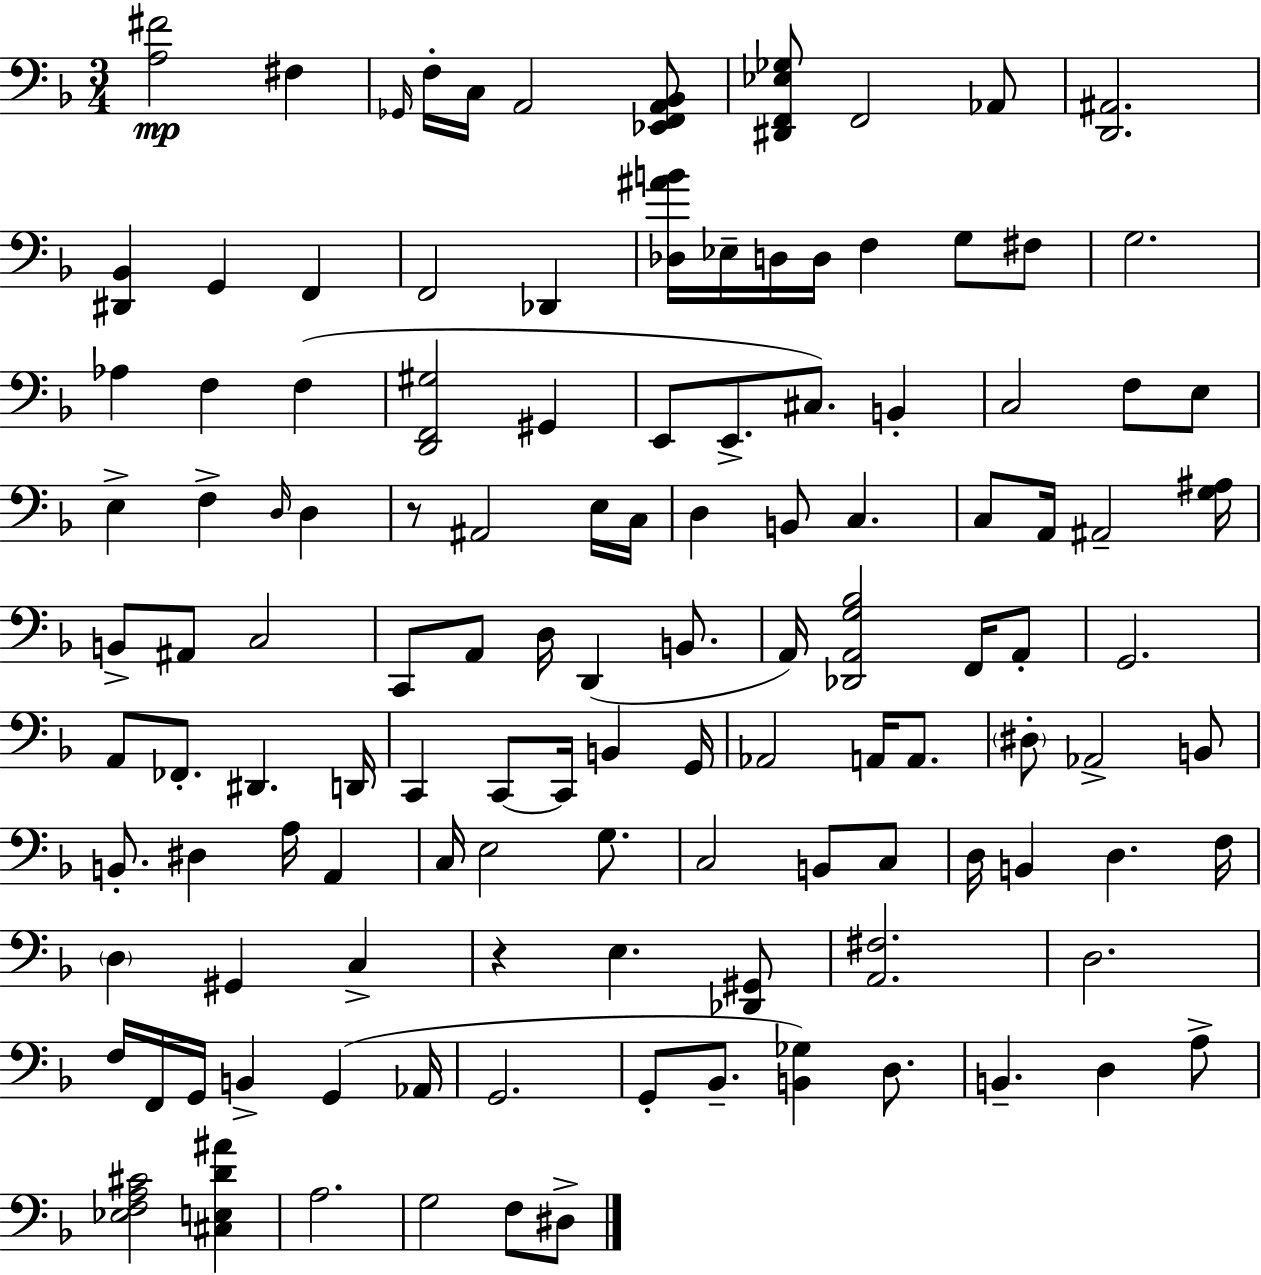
[A3,F#4]/h F#3/q {Gb2/s} F3/s C3/s A2/h [Eb2,F2,A2,Bb2]/e [D#2,F2,Eb3,Gb3]/e F2/h Ab2/e [D2,A#2]/h. [D#2,Bb2]/q G2/q F2/q F2/h Db2/q [Db3,A#4,B4]/s Eb3/s D3/s D3/s F3/q G3/e F#3/e G3/h. Ab3/q F3/q F3/q [D2,F2,G#3]/h G#2/q E2/e E2/e. C#3/e. B2/q C3/h F3/e E3/e E3/q F3/q {D3/s} D3/q R/e A#2/h E3/s C3/s D3/q B2/e C3/q. C3/e A2/s A#2/h [G3,A#3]/s B2/e A#2/e C3/h C2/e A2/e D3/s D2/q B2/e. A2/s [Db2,A2,G3,Bb3]/h F2/s A2/e G2/h. A2/e Fb2/e. D#2/q. D2/s C2/q C2/e C2/s B2/q G2/s Ab2/h A2/s A2/e. D#3/e Ab2/h B2/e B2/e. D#3/q A3/s A2/q C3/s E3/h G3/e. C3/h B2/e C3/e D3/s B2/q D3/q. F3/s D3/q G#2/q C3/q R/q E3/q. [Db2,G#2]/e [A2,F#3]/h. D3/h. F3/s F2/s G2/s B2/q G2/q Ab2/s G2/h. G2/e Bb2/e. [B2,Gb3]/q D3/e. B2/q. D3/q A3/e [Eb3,F3,A3,C#4]/h [C#3,E3,D4,A#4]/q A3/h. G3/h F3/e D#3/e